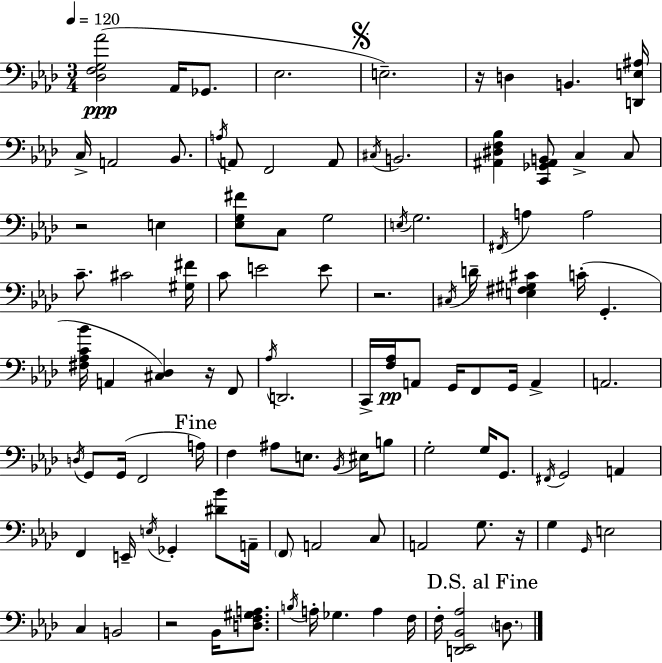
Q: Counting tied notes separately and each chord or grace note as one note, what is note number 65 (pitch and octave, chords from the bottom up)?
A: E#3